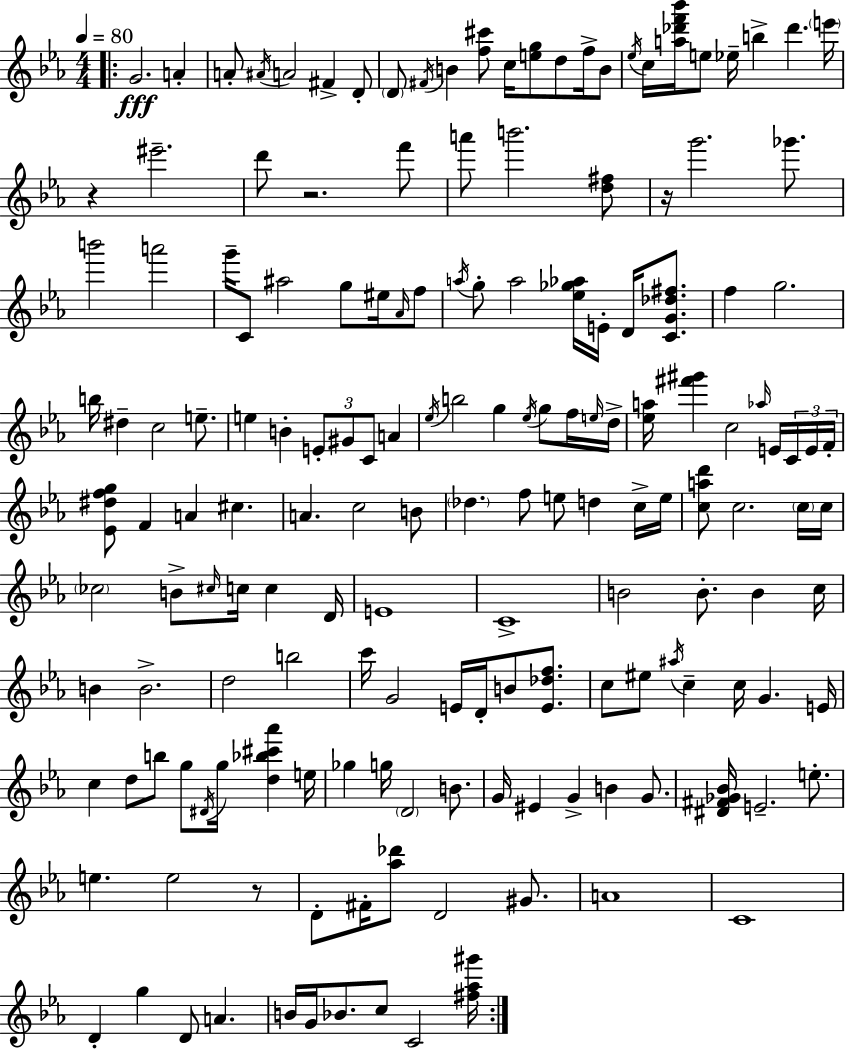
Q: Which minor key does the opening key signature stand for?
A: C minor